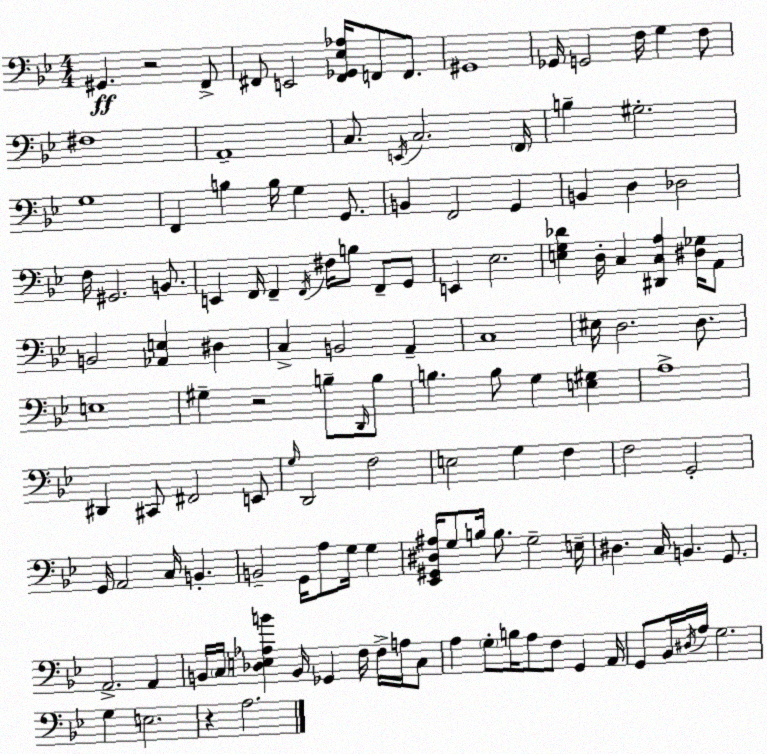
X:1
T:
M:4/4
L:1/8
K:Gm clef=bass
!ff!^G,,3 z4 !accent!F,, | ^F,, =E,,4 [^F,,_G,,_E,_A,]/2 =F,, =F,,3/2 | ^G,,8 | _G,,/2 =G,,4 F,/2 =G,2 F, |
^F,8 | !tenuto!A,,8 | C,3/2 {/=E,,/2} C,6 F,,/2 | !tenuto!=B,2 .^G,6 |
G,8 | F,,2 =B,2 =B,/2 G,2 G,,3/2 | =B,,2 F,,4 G,,2 | =B,,2 D,2 _D,4 |
F,/2 ^G,,6 =B,,3/2 | =E,,2 F,,/2 !tenuto!F,,2 {/F,,/2} ^F,/2 =B, !tenuto!=F,, G,, | =E,,2 _E,6 | [=E,G,_D]2 .=D,/2 C,2 [^D,,C,A,]2 [^D,_G,]/2 A,, |
=B,,4 [_A,,=E,]2 ^D,2 | !accent!C,2 =B,,4 !tenuto!A,,2 | C,8 | ^E,/2 D,6 D,3/2 |
=E,8 | !tenuto!^G,2 z4 !tenuto!=B, {D,,/2} =B, | =B,3 =B, G,2 [=E,^G,]2 | !accent!A,8 |
^D,,2 ^C,, ^F,,4 =E,, | {G,/2} D,,4 F,4 | =E,4 G,2 F,2 | F,4 .G,,4 |
G,,/2 A,,4 C,/2 .=B,,3 | !tenuto!=B,,4 G,,/2 A, G,/2 G,2 | [E,,^G,,^D,^A,]/2 =G, =B,/2 =B,3/2 !tenuto!=G,4 !tenuto!=E,/2 | ^D,3 C,/2 =B,,3 G,,3/2 |
!accent!A,,6 A,,2 | =B,,/2 C,/2 [_D,=E,_A,=B]2 =B,,/2 _G,,2 F,/2 !accent!F,/2 =A,/2 C, | A,2 .G, =B,/2 A, F, G,,2 A,,/2 | G,, B,,/2 {/^D,/2} A,/2 G,6 |
G,2 =E,6 | z2 A,6 |]